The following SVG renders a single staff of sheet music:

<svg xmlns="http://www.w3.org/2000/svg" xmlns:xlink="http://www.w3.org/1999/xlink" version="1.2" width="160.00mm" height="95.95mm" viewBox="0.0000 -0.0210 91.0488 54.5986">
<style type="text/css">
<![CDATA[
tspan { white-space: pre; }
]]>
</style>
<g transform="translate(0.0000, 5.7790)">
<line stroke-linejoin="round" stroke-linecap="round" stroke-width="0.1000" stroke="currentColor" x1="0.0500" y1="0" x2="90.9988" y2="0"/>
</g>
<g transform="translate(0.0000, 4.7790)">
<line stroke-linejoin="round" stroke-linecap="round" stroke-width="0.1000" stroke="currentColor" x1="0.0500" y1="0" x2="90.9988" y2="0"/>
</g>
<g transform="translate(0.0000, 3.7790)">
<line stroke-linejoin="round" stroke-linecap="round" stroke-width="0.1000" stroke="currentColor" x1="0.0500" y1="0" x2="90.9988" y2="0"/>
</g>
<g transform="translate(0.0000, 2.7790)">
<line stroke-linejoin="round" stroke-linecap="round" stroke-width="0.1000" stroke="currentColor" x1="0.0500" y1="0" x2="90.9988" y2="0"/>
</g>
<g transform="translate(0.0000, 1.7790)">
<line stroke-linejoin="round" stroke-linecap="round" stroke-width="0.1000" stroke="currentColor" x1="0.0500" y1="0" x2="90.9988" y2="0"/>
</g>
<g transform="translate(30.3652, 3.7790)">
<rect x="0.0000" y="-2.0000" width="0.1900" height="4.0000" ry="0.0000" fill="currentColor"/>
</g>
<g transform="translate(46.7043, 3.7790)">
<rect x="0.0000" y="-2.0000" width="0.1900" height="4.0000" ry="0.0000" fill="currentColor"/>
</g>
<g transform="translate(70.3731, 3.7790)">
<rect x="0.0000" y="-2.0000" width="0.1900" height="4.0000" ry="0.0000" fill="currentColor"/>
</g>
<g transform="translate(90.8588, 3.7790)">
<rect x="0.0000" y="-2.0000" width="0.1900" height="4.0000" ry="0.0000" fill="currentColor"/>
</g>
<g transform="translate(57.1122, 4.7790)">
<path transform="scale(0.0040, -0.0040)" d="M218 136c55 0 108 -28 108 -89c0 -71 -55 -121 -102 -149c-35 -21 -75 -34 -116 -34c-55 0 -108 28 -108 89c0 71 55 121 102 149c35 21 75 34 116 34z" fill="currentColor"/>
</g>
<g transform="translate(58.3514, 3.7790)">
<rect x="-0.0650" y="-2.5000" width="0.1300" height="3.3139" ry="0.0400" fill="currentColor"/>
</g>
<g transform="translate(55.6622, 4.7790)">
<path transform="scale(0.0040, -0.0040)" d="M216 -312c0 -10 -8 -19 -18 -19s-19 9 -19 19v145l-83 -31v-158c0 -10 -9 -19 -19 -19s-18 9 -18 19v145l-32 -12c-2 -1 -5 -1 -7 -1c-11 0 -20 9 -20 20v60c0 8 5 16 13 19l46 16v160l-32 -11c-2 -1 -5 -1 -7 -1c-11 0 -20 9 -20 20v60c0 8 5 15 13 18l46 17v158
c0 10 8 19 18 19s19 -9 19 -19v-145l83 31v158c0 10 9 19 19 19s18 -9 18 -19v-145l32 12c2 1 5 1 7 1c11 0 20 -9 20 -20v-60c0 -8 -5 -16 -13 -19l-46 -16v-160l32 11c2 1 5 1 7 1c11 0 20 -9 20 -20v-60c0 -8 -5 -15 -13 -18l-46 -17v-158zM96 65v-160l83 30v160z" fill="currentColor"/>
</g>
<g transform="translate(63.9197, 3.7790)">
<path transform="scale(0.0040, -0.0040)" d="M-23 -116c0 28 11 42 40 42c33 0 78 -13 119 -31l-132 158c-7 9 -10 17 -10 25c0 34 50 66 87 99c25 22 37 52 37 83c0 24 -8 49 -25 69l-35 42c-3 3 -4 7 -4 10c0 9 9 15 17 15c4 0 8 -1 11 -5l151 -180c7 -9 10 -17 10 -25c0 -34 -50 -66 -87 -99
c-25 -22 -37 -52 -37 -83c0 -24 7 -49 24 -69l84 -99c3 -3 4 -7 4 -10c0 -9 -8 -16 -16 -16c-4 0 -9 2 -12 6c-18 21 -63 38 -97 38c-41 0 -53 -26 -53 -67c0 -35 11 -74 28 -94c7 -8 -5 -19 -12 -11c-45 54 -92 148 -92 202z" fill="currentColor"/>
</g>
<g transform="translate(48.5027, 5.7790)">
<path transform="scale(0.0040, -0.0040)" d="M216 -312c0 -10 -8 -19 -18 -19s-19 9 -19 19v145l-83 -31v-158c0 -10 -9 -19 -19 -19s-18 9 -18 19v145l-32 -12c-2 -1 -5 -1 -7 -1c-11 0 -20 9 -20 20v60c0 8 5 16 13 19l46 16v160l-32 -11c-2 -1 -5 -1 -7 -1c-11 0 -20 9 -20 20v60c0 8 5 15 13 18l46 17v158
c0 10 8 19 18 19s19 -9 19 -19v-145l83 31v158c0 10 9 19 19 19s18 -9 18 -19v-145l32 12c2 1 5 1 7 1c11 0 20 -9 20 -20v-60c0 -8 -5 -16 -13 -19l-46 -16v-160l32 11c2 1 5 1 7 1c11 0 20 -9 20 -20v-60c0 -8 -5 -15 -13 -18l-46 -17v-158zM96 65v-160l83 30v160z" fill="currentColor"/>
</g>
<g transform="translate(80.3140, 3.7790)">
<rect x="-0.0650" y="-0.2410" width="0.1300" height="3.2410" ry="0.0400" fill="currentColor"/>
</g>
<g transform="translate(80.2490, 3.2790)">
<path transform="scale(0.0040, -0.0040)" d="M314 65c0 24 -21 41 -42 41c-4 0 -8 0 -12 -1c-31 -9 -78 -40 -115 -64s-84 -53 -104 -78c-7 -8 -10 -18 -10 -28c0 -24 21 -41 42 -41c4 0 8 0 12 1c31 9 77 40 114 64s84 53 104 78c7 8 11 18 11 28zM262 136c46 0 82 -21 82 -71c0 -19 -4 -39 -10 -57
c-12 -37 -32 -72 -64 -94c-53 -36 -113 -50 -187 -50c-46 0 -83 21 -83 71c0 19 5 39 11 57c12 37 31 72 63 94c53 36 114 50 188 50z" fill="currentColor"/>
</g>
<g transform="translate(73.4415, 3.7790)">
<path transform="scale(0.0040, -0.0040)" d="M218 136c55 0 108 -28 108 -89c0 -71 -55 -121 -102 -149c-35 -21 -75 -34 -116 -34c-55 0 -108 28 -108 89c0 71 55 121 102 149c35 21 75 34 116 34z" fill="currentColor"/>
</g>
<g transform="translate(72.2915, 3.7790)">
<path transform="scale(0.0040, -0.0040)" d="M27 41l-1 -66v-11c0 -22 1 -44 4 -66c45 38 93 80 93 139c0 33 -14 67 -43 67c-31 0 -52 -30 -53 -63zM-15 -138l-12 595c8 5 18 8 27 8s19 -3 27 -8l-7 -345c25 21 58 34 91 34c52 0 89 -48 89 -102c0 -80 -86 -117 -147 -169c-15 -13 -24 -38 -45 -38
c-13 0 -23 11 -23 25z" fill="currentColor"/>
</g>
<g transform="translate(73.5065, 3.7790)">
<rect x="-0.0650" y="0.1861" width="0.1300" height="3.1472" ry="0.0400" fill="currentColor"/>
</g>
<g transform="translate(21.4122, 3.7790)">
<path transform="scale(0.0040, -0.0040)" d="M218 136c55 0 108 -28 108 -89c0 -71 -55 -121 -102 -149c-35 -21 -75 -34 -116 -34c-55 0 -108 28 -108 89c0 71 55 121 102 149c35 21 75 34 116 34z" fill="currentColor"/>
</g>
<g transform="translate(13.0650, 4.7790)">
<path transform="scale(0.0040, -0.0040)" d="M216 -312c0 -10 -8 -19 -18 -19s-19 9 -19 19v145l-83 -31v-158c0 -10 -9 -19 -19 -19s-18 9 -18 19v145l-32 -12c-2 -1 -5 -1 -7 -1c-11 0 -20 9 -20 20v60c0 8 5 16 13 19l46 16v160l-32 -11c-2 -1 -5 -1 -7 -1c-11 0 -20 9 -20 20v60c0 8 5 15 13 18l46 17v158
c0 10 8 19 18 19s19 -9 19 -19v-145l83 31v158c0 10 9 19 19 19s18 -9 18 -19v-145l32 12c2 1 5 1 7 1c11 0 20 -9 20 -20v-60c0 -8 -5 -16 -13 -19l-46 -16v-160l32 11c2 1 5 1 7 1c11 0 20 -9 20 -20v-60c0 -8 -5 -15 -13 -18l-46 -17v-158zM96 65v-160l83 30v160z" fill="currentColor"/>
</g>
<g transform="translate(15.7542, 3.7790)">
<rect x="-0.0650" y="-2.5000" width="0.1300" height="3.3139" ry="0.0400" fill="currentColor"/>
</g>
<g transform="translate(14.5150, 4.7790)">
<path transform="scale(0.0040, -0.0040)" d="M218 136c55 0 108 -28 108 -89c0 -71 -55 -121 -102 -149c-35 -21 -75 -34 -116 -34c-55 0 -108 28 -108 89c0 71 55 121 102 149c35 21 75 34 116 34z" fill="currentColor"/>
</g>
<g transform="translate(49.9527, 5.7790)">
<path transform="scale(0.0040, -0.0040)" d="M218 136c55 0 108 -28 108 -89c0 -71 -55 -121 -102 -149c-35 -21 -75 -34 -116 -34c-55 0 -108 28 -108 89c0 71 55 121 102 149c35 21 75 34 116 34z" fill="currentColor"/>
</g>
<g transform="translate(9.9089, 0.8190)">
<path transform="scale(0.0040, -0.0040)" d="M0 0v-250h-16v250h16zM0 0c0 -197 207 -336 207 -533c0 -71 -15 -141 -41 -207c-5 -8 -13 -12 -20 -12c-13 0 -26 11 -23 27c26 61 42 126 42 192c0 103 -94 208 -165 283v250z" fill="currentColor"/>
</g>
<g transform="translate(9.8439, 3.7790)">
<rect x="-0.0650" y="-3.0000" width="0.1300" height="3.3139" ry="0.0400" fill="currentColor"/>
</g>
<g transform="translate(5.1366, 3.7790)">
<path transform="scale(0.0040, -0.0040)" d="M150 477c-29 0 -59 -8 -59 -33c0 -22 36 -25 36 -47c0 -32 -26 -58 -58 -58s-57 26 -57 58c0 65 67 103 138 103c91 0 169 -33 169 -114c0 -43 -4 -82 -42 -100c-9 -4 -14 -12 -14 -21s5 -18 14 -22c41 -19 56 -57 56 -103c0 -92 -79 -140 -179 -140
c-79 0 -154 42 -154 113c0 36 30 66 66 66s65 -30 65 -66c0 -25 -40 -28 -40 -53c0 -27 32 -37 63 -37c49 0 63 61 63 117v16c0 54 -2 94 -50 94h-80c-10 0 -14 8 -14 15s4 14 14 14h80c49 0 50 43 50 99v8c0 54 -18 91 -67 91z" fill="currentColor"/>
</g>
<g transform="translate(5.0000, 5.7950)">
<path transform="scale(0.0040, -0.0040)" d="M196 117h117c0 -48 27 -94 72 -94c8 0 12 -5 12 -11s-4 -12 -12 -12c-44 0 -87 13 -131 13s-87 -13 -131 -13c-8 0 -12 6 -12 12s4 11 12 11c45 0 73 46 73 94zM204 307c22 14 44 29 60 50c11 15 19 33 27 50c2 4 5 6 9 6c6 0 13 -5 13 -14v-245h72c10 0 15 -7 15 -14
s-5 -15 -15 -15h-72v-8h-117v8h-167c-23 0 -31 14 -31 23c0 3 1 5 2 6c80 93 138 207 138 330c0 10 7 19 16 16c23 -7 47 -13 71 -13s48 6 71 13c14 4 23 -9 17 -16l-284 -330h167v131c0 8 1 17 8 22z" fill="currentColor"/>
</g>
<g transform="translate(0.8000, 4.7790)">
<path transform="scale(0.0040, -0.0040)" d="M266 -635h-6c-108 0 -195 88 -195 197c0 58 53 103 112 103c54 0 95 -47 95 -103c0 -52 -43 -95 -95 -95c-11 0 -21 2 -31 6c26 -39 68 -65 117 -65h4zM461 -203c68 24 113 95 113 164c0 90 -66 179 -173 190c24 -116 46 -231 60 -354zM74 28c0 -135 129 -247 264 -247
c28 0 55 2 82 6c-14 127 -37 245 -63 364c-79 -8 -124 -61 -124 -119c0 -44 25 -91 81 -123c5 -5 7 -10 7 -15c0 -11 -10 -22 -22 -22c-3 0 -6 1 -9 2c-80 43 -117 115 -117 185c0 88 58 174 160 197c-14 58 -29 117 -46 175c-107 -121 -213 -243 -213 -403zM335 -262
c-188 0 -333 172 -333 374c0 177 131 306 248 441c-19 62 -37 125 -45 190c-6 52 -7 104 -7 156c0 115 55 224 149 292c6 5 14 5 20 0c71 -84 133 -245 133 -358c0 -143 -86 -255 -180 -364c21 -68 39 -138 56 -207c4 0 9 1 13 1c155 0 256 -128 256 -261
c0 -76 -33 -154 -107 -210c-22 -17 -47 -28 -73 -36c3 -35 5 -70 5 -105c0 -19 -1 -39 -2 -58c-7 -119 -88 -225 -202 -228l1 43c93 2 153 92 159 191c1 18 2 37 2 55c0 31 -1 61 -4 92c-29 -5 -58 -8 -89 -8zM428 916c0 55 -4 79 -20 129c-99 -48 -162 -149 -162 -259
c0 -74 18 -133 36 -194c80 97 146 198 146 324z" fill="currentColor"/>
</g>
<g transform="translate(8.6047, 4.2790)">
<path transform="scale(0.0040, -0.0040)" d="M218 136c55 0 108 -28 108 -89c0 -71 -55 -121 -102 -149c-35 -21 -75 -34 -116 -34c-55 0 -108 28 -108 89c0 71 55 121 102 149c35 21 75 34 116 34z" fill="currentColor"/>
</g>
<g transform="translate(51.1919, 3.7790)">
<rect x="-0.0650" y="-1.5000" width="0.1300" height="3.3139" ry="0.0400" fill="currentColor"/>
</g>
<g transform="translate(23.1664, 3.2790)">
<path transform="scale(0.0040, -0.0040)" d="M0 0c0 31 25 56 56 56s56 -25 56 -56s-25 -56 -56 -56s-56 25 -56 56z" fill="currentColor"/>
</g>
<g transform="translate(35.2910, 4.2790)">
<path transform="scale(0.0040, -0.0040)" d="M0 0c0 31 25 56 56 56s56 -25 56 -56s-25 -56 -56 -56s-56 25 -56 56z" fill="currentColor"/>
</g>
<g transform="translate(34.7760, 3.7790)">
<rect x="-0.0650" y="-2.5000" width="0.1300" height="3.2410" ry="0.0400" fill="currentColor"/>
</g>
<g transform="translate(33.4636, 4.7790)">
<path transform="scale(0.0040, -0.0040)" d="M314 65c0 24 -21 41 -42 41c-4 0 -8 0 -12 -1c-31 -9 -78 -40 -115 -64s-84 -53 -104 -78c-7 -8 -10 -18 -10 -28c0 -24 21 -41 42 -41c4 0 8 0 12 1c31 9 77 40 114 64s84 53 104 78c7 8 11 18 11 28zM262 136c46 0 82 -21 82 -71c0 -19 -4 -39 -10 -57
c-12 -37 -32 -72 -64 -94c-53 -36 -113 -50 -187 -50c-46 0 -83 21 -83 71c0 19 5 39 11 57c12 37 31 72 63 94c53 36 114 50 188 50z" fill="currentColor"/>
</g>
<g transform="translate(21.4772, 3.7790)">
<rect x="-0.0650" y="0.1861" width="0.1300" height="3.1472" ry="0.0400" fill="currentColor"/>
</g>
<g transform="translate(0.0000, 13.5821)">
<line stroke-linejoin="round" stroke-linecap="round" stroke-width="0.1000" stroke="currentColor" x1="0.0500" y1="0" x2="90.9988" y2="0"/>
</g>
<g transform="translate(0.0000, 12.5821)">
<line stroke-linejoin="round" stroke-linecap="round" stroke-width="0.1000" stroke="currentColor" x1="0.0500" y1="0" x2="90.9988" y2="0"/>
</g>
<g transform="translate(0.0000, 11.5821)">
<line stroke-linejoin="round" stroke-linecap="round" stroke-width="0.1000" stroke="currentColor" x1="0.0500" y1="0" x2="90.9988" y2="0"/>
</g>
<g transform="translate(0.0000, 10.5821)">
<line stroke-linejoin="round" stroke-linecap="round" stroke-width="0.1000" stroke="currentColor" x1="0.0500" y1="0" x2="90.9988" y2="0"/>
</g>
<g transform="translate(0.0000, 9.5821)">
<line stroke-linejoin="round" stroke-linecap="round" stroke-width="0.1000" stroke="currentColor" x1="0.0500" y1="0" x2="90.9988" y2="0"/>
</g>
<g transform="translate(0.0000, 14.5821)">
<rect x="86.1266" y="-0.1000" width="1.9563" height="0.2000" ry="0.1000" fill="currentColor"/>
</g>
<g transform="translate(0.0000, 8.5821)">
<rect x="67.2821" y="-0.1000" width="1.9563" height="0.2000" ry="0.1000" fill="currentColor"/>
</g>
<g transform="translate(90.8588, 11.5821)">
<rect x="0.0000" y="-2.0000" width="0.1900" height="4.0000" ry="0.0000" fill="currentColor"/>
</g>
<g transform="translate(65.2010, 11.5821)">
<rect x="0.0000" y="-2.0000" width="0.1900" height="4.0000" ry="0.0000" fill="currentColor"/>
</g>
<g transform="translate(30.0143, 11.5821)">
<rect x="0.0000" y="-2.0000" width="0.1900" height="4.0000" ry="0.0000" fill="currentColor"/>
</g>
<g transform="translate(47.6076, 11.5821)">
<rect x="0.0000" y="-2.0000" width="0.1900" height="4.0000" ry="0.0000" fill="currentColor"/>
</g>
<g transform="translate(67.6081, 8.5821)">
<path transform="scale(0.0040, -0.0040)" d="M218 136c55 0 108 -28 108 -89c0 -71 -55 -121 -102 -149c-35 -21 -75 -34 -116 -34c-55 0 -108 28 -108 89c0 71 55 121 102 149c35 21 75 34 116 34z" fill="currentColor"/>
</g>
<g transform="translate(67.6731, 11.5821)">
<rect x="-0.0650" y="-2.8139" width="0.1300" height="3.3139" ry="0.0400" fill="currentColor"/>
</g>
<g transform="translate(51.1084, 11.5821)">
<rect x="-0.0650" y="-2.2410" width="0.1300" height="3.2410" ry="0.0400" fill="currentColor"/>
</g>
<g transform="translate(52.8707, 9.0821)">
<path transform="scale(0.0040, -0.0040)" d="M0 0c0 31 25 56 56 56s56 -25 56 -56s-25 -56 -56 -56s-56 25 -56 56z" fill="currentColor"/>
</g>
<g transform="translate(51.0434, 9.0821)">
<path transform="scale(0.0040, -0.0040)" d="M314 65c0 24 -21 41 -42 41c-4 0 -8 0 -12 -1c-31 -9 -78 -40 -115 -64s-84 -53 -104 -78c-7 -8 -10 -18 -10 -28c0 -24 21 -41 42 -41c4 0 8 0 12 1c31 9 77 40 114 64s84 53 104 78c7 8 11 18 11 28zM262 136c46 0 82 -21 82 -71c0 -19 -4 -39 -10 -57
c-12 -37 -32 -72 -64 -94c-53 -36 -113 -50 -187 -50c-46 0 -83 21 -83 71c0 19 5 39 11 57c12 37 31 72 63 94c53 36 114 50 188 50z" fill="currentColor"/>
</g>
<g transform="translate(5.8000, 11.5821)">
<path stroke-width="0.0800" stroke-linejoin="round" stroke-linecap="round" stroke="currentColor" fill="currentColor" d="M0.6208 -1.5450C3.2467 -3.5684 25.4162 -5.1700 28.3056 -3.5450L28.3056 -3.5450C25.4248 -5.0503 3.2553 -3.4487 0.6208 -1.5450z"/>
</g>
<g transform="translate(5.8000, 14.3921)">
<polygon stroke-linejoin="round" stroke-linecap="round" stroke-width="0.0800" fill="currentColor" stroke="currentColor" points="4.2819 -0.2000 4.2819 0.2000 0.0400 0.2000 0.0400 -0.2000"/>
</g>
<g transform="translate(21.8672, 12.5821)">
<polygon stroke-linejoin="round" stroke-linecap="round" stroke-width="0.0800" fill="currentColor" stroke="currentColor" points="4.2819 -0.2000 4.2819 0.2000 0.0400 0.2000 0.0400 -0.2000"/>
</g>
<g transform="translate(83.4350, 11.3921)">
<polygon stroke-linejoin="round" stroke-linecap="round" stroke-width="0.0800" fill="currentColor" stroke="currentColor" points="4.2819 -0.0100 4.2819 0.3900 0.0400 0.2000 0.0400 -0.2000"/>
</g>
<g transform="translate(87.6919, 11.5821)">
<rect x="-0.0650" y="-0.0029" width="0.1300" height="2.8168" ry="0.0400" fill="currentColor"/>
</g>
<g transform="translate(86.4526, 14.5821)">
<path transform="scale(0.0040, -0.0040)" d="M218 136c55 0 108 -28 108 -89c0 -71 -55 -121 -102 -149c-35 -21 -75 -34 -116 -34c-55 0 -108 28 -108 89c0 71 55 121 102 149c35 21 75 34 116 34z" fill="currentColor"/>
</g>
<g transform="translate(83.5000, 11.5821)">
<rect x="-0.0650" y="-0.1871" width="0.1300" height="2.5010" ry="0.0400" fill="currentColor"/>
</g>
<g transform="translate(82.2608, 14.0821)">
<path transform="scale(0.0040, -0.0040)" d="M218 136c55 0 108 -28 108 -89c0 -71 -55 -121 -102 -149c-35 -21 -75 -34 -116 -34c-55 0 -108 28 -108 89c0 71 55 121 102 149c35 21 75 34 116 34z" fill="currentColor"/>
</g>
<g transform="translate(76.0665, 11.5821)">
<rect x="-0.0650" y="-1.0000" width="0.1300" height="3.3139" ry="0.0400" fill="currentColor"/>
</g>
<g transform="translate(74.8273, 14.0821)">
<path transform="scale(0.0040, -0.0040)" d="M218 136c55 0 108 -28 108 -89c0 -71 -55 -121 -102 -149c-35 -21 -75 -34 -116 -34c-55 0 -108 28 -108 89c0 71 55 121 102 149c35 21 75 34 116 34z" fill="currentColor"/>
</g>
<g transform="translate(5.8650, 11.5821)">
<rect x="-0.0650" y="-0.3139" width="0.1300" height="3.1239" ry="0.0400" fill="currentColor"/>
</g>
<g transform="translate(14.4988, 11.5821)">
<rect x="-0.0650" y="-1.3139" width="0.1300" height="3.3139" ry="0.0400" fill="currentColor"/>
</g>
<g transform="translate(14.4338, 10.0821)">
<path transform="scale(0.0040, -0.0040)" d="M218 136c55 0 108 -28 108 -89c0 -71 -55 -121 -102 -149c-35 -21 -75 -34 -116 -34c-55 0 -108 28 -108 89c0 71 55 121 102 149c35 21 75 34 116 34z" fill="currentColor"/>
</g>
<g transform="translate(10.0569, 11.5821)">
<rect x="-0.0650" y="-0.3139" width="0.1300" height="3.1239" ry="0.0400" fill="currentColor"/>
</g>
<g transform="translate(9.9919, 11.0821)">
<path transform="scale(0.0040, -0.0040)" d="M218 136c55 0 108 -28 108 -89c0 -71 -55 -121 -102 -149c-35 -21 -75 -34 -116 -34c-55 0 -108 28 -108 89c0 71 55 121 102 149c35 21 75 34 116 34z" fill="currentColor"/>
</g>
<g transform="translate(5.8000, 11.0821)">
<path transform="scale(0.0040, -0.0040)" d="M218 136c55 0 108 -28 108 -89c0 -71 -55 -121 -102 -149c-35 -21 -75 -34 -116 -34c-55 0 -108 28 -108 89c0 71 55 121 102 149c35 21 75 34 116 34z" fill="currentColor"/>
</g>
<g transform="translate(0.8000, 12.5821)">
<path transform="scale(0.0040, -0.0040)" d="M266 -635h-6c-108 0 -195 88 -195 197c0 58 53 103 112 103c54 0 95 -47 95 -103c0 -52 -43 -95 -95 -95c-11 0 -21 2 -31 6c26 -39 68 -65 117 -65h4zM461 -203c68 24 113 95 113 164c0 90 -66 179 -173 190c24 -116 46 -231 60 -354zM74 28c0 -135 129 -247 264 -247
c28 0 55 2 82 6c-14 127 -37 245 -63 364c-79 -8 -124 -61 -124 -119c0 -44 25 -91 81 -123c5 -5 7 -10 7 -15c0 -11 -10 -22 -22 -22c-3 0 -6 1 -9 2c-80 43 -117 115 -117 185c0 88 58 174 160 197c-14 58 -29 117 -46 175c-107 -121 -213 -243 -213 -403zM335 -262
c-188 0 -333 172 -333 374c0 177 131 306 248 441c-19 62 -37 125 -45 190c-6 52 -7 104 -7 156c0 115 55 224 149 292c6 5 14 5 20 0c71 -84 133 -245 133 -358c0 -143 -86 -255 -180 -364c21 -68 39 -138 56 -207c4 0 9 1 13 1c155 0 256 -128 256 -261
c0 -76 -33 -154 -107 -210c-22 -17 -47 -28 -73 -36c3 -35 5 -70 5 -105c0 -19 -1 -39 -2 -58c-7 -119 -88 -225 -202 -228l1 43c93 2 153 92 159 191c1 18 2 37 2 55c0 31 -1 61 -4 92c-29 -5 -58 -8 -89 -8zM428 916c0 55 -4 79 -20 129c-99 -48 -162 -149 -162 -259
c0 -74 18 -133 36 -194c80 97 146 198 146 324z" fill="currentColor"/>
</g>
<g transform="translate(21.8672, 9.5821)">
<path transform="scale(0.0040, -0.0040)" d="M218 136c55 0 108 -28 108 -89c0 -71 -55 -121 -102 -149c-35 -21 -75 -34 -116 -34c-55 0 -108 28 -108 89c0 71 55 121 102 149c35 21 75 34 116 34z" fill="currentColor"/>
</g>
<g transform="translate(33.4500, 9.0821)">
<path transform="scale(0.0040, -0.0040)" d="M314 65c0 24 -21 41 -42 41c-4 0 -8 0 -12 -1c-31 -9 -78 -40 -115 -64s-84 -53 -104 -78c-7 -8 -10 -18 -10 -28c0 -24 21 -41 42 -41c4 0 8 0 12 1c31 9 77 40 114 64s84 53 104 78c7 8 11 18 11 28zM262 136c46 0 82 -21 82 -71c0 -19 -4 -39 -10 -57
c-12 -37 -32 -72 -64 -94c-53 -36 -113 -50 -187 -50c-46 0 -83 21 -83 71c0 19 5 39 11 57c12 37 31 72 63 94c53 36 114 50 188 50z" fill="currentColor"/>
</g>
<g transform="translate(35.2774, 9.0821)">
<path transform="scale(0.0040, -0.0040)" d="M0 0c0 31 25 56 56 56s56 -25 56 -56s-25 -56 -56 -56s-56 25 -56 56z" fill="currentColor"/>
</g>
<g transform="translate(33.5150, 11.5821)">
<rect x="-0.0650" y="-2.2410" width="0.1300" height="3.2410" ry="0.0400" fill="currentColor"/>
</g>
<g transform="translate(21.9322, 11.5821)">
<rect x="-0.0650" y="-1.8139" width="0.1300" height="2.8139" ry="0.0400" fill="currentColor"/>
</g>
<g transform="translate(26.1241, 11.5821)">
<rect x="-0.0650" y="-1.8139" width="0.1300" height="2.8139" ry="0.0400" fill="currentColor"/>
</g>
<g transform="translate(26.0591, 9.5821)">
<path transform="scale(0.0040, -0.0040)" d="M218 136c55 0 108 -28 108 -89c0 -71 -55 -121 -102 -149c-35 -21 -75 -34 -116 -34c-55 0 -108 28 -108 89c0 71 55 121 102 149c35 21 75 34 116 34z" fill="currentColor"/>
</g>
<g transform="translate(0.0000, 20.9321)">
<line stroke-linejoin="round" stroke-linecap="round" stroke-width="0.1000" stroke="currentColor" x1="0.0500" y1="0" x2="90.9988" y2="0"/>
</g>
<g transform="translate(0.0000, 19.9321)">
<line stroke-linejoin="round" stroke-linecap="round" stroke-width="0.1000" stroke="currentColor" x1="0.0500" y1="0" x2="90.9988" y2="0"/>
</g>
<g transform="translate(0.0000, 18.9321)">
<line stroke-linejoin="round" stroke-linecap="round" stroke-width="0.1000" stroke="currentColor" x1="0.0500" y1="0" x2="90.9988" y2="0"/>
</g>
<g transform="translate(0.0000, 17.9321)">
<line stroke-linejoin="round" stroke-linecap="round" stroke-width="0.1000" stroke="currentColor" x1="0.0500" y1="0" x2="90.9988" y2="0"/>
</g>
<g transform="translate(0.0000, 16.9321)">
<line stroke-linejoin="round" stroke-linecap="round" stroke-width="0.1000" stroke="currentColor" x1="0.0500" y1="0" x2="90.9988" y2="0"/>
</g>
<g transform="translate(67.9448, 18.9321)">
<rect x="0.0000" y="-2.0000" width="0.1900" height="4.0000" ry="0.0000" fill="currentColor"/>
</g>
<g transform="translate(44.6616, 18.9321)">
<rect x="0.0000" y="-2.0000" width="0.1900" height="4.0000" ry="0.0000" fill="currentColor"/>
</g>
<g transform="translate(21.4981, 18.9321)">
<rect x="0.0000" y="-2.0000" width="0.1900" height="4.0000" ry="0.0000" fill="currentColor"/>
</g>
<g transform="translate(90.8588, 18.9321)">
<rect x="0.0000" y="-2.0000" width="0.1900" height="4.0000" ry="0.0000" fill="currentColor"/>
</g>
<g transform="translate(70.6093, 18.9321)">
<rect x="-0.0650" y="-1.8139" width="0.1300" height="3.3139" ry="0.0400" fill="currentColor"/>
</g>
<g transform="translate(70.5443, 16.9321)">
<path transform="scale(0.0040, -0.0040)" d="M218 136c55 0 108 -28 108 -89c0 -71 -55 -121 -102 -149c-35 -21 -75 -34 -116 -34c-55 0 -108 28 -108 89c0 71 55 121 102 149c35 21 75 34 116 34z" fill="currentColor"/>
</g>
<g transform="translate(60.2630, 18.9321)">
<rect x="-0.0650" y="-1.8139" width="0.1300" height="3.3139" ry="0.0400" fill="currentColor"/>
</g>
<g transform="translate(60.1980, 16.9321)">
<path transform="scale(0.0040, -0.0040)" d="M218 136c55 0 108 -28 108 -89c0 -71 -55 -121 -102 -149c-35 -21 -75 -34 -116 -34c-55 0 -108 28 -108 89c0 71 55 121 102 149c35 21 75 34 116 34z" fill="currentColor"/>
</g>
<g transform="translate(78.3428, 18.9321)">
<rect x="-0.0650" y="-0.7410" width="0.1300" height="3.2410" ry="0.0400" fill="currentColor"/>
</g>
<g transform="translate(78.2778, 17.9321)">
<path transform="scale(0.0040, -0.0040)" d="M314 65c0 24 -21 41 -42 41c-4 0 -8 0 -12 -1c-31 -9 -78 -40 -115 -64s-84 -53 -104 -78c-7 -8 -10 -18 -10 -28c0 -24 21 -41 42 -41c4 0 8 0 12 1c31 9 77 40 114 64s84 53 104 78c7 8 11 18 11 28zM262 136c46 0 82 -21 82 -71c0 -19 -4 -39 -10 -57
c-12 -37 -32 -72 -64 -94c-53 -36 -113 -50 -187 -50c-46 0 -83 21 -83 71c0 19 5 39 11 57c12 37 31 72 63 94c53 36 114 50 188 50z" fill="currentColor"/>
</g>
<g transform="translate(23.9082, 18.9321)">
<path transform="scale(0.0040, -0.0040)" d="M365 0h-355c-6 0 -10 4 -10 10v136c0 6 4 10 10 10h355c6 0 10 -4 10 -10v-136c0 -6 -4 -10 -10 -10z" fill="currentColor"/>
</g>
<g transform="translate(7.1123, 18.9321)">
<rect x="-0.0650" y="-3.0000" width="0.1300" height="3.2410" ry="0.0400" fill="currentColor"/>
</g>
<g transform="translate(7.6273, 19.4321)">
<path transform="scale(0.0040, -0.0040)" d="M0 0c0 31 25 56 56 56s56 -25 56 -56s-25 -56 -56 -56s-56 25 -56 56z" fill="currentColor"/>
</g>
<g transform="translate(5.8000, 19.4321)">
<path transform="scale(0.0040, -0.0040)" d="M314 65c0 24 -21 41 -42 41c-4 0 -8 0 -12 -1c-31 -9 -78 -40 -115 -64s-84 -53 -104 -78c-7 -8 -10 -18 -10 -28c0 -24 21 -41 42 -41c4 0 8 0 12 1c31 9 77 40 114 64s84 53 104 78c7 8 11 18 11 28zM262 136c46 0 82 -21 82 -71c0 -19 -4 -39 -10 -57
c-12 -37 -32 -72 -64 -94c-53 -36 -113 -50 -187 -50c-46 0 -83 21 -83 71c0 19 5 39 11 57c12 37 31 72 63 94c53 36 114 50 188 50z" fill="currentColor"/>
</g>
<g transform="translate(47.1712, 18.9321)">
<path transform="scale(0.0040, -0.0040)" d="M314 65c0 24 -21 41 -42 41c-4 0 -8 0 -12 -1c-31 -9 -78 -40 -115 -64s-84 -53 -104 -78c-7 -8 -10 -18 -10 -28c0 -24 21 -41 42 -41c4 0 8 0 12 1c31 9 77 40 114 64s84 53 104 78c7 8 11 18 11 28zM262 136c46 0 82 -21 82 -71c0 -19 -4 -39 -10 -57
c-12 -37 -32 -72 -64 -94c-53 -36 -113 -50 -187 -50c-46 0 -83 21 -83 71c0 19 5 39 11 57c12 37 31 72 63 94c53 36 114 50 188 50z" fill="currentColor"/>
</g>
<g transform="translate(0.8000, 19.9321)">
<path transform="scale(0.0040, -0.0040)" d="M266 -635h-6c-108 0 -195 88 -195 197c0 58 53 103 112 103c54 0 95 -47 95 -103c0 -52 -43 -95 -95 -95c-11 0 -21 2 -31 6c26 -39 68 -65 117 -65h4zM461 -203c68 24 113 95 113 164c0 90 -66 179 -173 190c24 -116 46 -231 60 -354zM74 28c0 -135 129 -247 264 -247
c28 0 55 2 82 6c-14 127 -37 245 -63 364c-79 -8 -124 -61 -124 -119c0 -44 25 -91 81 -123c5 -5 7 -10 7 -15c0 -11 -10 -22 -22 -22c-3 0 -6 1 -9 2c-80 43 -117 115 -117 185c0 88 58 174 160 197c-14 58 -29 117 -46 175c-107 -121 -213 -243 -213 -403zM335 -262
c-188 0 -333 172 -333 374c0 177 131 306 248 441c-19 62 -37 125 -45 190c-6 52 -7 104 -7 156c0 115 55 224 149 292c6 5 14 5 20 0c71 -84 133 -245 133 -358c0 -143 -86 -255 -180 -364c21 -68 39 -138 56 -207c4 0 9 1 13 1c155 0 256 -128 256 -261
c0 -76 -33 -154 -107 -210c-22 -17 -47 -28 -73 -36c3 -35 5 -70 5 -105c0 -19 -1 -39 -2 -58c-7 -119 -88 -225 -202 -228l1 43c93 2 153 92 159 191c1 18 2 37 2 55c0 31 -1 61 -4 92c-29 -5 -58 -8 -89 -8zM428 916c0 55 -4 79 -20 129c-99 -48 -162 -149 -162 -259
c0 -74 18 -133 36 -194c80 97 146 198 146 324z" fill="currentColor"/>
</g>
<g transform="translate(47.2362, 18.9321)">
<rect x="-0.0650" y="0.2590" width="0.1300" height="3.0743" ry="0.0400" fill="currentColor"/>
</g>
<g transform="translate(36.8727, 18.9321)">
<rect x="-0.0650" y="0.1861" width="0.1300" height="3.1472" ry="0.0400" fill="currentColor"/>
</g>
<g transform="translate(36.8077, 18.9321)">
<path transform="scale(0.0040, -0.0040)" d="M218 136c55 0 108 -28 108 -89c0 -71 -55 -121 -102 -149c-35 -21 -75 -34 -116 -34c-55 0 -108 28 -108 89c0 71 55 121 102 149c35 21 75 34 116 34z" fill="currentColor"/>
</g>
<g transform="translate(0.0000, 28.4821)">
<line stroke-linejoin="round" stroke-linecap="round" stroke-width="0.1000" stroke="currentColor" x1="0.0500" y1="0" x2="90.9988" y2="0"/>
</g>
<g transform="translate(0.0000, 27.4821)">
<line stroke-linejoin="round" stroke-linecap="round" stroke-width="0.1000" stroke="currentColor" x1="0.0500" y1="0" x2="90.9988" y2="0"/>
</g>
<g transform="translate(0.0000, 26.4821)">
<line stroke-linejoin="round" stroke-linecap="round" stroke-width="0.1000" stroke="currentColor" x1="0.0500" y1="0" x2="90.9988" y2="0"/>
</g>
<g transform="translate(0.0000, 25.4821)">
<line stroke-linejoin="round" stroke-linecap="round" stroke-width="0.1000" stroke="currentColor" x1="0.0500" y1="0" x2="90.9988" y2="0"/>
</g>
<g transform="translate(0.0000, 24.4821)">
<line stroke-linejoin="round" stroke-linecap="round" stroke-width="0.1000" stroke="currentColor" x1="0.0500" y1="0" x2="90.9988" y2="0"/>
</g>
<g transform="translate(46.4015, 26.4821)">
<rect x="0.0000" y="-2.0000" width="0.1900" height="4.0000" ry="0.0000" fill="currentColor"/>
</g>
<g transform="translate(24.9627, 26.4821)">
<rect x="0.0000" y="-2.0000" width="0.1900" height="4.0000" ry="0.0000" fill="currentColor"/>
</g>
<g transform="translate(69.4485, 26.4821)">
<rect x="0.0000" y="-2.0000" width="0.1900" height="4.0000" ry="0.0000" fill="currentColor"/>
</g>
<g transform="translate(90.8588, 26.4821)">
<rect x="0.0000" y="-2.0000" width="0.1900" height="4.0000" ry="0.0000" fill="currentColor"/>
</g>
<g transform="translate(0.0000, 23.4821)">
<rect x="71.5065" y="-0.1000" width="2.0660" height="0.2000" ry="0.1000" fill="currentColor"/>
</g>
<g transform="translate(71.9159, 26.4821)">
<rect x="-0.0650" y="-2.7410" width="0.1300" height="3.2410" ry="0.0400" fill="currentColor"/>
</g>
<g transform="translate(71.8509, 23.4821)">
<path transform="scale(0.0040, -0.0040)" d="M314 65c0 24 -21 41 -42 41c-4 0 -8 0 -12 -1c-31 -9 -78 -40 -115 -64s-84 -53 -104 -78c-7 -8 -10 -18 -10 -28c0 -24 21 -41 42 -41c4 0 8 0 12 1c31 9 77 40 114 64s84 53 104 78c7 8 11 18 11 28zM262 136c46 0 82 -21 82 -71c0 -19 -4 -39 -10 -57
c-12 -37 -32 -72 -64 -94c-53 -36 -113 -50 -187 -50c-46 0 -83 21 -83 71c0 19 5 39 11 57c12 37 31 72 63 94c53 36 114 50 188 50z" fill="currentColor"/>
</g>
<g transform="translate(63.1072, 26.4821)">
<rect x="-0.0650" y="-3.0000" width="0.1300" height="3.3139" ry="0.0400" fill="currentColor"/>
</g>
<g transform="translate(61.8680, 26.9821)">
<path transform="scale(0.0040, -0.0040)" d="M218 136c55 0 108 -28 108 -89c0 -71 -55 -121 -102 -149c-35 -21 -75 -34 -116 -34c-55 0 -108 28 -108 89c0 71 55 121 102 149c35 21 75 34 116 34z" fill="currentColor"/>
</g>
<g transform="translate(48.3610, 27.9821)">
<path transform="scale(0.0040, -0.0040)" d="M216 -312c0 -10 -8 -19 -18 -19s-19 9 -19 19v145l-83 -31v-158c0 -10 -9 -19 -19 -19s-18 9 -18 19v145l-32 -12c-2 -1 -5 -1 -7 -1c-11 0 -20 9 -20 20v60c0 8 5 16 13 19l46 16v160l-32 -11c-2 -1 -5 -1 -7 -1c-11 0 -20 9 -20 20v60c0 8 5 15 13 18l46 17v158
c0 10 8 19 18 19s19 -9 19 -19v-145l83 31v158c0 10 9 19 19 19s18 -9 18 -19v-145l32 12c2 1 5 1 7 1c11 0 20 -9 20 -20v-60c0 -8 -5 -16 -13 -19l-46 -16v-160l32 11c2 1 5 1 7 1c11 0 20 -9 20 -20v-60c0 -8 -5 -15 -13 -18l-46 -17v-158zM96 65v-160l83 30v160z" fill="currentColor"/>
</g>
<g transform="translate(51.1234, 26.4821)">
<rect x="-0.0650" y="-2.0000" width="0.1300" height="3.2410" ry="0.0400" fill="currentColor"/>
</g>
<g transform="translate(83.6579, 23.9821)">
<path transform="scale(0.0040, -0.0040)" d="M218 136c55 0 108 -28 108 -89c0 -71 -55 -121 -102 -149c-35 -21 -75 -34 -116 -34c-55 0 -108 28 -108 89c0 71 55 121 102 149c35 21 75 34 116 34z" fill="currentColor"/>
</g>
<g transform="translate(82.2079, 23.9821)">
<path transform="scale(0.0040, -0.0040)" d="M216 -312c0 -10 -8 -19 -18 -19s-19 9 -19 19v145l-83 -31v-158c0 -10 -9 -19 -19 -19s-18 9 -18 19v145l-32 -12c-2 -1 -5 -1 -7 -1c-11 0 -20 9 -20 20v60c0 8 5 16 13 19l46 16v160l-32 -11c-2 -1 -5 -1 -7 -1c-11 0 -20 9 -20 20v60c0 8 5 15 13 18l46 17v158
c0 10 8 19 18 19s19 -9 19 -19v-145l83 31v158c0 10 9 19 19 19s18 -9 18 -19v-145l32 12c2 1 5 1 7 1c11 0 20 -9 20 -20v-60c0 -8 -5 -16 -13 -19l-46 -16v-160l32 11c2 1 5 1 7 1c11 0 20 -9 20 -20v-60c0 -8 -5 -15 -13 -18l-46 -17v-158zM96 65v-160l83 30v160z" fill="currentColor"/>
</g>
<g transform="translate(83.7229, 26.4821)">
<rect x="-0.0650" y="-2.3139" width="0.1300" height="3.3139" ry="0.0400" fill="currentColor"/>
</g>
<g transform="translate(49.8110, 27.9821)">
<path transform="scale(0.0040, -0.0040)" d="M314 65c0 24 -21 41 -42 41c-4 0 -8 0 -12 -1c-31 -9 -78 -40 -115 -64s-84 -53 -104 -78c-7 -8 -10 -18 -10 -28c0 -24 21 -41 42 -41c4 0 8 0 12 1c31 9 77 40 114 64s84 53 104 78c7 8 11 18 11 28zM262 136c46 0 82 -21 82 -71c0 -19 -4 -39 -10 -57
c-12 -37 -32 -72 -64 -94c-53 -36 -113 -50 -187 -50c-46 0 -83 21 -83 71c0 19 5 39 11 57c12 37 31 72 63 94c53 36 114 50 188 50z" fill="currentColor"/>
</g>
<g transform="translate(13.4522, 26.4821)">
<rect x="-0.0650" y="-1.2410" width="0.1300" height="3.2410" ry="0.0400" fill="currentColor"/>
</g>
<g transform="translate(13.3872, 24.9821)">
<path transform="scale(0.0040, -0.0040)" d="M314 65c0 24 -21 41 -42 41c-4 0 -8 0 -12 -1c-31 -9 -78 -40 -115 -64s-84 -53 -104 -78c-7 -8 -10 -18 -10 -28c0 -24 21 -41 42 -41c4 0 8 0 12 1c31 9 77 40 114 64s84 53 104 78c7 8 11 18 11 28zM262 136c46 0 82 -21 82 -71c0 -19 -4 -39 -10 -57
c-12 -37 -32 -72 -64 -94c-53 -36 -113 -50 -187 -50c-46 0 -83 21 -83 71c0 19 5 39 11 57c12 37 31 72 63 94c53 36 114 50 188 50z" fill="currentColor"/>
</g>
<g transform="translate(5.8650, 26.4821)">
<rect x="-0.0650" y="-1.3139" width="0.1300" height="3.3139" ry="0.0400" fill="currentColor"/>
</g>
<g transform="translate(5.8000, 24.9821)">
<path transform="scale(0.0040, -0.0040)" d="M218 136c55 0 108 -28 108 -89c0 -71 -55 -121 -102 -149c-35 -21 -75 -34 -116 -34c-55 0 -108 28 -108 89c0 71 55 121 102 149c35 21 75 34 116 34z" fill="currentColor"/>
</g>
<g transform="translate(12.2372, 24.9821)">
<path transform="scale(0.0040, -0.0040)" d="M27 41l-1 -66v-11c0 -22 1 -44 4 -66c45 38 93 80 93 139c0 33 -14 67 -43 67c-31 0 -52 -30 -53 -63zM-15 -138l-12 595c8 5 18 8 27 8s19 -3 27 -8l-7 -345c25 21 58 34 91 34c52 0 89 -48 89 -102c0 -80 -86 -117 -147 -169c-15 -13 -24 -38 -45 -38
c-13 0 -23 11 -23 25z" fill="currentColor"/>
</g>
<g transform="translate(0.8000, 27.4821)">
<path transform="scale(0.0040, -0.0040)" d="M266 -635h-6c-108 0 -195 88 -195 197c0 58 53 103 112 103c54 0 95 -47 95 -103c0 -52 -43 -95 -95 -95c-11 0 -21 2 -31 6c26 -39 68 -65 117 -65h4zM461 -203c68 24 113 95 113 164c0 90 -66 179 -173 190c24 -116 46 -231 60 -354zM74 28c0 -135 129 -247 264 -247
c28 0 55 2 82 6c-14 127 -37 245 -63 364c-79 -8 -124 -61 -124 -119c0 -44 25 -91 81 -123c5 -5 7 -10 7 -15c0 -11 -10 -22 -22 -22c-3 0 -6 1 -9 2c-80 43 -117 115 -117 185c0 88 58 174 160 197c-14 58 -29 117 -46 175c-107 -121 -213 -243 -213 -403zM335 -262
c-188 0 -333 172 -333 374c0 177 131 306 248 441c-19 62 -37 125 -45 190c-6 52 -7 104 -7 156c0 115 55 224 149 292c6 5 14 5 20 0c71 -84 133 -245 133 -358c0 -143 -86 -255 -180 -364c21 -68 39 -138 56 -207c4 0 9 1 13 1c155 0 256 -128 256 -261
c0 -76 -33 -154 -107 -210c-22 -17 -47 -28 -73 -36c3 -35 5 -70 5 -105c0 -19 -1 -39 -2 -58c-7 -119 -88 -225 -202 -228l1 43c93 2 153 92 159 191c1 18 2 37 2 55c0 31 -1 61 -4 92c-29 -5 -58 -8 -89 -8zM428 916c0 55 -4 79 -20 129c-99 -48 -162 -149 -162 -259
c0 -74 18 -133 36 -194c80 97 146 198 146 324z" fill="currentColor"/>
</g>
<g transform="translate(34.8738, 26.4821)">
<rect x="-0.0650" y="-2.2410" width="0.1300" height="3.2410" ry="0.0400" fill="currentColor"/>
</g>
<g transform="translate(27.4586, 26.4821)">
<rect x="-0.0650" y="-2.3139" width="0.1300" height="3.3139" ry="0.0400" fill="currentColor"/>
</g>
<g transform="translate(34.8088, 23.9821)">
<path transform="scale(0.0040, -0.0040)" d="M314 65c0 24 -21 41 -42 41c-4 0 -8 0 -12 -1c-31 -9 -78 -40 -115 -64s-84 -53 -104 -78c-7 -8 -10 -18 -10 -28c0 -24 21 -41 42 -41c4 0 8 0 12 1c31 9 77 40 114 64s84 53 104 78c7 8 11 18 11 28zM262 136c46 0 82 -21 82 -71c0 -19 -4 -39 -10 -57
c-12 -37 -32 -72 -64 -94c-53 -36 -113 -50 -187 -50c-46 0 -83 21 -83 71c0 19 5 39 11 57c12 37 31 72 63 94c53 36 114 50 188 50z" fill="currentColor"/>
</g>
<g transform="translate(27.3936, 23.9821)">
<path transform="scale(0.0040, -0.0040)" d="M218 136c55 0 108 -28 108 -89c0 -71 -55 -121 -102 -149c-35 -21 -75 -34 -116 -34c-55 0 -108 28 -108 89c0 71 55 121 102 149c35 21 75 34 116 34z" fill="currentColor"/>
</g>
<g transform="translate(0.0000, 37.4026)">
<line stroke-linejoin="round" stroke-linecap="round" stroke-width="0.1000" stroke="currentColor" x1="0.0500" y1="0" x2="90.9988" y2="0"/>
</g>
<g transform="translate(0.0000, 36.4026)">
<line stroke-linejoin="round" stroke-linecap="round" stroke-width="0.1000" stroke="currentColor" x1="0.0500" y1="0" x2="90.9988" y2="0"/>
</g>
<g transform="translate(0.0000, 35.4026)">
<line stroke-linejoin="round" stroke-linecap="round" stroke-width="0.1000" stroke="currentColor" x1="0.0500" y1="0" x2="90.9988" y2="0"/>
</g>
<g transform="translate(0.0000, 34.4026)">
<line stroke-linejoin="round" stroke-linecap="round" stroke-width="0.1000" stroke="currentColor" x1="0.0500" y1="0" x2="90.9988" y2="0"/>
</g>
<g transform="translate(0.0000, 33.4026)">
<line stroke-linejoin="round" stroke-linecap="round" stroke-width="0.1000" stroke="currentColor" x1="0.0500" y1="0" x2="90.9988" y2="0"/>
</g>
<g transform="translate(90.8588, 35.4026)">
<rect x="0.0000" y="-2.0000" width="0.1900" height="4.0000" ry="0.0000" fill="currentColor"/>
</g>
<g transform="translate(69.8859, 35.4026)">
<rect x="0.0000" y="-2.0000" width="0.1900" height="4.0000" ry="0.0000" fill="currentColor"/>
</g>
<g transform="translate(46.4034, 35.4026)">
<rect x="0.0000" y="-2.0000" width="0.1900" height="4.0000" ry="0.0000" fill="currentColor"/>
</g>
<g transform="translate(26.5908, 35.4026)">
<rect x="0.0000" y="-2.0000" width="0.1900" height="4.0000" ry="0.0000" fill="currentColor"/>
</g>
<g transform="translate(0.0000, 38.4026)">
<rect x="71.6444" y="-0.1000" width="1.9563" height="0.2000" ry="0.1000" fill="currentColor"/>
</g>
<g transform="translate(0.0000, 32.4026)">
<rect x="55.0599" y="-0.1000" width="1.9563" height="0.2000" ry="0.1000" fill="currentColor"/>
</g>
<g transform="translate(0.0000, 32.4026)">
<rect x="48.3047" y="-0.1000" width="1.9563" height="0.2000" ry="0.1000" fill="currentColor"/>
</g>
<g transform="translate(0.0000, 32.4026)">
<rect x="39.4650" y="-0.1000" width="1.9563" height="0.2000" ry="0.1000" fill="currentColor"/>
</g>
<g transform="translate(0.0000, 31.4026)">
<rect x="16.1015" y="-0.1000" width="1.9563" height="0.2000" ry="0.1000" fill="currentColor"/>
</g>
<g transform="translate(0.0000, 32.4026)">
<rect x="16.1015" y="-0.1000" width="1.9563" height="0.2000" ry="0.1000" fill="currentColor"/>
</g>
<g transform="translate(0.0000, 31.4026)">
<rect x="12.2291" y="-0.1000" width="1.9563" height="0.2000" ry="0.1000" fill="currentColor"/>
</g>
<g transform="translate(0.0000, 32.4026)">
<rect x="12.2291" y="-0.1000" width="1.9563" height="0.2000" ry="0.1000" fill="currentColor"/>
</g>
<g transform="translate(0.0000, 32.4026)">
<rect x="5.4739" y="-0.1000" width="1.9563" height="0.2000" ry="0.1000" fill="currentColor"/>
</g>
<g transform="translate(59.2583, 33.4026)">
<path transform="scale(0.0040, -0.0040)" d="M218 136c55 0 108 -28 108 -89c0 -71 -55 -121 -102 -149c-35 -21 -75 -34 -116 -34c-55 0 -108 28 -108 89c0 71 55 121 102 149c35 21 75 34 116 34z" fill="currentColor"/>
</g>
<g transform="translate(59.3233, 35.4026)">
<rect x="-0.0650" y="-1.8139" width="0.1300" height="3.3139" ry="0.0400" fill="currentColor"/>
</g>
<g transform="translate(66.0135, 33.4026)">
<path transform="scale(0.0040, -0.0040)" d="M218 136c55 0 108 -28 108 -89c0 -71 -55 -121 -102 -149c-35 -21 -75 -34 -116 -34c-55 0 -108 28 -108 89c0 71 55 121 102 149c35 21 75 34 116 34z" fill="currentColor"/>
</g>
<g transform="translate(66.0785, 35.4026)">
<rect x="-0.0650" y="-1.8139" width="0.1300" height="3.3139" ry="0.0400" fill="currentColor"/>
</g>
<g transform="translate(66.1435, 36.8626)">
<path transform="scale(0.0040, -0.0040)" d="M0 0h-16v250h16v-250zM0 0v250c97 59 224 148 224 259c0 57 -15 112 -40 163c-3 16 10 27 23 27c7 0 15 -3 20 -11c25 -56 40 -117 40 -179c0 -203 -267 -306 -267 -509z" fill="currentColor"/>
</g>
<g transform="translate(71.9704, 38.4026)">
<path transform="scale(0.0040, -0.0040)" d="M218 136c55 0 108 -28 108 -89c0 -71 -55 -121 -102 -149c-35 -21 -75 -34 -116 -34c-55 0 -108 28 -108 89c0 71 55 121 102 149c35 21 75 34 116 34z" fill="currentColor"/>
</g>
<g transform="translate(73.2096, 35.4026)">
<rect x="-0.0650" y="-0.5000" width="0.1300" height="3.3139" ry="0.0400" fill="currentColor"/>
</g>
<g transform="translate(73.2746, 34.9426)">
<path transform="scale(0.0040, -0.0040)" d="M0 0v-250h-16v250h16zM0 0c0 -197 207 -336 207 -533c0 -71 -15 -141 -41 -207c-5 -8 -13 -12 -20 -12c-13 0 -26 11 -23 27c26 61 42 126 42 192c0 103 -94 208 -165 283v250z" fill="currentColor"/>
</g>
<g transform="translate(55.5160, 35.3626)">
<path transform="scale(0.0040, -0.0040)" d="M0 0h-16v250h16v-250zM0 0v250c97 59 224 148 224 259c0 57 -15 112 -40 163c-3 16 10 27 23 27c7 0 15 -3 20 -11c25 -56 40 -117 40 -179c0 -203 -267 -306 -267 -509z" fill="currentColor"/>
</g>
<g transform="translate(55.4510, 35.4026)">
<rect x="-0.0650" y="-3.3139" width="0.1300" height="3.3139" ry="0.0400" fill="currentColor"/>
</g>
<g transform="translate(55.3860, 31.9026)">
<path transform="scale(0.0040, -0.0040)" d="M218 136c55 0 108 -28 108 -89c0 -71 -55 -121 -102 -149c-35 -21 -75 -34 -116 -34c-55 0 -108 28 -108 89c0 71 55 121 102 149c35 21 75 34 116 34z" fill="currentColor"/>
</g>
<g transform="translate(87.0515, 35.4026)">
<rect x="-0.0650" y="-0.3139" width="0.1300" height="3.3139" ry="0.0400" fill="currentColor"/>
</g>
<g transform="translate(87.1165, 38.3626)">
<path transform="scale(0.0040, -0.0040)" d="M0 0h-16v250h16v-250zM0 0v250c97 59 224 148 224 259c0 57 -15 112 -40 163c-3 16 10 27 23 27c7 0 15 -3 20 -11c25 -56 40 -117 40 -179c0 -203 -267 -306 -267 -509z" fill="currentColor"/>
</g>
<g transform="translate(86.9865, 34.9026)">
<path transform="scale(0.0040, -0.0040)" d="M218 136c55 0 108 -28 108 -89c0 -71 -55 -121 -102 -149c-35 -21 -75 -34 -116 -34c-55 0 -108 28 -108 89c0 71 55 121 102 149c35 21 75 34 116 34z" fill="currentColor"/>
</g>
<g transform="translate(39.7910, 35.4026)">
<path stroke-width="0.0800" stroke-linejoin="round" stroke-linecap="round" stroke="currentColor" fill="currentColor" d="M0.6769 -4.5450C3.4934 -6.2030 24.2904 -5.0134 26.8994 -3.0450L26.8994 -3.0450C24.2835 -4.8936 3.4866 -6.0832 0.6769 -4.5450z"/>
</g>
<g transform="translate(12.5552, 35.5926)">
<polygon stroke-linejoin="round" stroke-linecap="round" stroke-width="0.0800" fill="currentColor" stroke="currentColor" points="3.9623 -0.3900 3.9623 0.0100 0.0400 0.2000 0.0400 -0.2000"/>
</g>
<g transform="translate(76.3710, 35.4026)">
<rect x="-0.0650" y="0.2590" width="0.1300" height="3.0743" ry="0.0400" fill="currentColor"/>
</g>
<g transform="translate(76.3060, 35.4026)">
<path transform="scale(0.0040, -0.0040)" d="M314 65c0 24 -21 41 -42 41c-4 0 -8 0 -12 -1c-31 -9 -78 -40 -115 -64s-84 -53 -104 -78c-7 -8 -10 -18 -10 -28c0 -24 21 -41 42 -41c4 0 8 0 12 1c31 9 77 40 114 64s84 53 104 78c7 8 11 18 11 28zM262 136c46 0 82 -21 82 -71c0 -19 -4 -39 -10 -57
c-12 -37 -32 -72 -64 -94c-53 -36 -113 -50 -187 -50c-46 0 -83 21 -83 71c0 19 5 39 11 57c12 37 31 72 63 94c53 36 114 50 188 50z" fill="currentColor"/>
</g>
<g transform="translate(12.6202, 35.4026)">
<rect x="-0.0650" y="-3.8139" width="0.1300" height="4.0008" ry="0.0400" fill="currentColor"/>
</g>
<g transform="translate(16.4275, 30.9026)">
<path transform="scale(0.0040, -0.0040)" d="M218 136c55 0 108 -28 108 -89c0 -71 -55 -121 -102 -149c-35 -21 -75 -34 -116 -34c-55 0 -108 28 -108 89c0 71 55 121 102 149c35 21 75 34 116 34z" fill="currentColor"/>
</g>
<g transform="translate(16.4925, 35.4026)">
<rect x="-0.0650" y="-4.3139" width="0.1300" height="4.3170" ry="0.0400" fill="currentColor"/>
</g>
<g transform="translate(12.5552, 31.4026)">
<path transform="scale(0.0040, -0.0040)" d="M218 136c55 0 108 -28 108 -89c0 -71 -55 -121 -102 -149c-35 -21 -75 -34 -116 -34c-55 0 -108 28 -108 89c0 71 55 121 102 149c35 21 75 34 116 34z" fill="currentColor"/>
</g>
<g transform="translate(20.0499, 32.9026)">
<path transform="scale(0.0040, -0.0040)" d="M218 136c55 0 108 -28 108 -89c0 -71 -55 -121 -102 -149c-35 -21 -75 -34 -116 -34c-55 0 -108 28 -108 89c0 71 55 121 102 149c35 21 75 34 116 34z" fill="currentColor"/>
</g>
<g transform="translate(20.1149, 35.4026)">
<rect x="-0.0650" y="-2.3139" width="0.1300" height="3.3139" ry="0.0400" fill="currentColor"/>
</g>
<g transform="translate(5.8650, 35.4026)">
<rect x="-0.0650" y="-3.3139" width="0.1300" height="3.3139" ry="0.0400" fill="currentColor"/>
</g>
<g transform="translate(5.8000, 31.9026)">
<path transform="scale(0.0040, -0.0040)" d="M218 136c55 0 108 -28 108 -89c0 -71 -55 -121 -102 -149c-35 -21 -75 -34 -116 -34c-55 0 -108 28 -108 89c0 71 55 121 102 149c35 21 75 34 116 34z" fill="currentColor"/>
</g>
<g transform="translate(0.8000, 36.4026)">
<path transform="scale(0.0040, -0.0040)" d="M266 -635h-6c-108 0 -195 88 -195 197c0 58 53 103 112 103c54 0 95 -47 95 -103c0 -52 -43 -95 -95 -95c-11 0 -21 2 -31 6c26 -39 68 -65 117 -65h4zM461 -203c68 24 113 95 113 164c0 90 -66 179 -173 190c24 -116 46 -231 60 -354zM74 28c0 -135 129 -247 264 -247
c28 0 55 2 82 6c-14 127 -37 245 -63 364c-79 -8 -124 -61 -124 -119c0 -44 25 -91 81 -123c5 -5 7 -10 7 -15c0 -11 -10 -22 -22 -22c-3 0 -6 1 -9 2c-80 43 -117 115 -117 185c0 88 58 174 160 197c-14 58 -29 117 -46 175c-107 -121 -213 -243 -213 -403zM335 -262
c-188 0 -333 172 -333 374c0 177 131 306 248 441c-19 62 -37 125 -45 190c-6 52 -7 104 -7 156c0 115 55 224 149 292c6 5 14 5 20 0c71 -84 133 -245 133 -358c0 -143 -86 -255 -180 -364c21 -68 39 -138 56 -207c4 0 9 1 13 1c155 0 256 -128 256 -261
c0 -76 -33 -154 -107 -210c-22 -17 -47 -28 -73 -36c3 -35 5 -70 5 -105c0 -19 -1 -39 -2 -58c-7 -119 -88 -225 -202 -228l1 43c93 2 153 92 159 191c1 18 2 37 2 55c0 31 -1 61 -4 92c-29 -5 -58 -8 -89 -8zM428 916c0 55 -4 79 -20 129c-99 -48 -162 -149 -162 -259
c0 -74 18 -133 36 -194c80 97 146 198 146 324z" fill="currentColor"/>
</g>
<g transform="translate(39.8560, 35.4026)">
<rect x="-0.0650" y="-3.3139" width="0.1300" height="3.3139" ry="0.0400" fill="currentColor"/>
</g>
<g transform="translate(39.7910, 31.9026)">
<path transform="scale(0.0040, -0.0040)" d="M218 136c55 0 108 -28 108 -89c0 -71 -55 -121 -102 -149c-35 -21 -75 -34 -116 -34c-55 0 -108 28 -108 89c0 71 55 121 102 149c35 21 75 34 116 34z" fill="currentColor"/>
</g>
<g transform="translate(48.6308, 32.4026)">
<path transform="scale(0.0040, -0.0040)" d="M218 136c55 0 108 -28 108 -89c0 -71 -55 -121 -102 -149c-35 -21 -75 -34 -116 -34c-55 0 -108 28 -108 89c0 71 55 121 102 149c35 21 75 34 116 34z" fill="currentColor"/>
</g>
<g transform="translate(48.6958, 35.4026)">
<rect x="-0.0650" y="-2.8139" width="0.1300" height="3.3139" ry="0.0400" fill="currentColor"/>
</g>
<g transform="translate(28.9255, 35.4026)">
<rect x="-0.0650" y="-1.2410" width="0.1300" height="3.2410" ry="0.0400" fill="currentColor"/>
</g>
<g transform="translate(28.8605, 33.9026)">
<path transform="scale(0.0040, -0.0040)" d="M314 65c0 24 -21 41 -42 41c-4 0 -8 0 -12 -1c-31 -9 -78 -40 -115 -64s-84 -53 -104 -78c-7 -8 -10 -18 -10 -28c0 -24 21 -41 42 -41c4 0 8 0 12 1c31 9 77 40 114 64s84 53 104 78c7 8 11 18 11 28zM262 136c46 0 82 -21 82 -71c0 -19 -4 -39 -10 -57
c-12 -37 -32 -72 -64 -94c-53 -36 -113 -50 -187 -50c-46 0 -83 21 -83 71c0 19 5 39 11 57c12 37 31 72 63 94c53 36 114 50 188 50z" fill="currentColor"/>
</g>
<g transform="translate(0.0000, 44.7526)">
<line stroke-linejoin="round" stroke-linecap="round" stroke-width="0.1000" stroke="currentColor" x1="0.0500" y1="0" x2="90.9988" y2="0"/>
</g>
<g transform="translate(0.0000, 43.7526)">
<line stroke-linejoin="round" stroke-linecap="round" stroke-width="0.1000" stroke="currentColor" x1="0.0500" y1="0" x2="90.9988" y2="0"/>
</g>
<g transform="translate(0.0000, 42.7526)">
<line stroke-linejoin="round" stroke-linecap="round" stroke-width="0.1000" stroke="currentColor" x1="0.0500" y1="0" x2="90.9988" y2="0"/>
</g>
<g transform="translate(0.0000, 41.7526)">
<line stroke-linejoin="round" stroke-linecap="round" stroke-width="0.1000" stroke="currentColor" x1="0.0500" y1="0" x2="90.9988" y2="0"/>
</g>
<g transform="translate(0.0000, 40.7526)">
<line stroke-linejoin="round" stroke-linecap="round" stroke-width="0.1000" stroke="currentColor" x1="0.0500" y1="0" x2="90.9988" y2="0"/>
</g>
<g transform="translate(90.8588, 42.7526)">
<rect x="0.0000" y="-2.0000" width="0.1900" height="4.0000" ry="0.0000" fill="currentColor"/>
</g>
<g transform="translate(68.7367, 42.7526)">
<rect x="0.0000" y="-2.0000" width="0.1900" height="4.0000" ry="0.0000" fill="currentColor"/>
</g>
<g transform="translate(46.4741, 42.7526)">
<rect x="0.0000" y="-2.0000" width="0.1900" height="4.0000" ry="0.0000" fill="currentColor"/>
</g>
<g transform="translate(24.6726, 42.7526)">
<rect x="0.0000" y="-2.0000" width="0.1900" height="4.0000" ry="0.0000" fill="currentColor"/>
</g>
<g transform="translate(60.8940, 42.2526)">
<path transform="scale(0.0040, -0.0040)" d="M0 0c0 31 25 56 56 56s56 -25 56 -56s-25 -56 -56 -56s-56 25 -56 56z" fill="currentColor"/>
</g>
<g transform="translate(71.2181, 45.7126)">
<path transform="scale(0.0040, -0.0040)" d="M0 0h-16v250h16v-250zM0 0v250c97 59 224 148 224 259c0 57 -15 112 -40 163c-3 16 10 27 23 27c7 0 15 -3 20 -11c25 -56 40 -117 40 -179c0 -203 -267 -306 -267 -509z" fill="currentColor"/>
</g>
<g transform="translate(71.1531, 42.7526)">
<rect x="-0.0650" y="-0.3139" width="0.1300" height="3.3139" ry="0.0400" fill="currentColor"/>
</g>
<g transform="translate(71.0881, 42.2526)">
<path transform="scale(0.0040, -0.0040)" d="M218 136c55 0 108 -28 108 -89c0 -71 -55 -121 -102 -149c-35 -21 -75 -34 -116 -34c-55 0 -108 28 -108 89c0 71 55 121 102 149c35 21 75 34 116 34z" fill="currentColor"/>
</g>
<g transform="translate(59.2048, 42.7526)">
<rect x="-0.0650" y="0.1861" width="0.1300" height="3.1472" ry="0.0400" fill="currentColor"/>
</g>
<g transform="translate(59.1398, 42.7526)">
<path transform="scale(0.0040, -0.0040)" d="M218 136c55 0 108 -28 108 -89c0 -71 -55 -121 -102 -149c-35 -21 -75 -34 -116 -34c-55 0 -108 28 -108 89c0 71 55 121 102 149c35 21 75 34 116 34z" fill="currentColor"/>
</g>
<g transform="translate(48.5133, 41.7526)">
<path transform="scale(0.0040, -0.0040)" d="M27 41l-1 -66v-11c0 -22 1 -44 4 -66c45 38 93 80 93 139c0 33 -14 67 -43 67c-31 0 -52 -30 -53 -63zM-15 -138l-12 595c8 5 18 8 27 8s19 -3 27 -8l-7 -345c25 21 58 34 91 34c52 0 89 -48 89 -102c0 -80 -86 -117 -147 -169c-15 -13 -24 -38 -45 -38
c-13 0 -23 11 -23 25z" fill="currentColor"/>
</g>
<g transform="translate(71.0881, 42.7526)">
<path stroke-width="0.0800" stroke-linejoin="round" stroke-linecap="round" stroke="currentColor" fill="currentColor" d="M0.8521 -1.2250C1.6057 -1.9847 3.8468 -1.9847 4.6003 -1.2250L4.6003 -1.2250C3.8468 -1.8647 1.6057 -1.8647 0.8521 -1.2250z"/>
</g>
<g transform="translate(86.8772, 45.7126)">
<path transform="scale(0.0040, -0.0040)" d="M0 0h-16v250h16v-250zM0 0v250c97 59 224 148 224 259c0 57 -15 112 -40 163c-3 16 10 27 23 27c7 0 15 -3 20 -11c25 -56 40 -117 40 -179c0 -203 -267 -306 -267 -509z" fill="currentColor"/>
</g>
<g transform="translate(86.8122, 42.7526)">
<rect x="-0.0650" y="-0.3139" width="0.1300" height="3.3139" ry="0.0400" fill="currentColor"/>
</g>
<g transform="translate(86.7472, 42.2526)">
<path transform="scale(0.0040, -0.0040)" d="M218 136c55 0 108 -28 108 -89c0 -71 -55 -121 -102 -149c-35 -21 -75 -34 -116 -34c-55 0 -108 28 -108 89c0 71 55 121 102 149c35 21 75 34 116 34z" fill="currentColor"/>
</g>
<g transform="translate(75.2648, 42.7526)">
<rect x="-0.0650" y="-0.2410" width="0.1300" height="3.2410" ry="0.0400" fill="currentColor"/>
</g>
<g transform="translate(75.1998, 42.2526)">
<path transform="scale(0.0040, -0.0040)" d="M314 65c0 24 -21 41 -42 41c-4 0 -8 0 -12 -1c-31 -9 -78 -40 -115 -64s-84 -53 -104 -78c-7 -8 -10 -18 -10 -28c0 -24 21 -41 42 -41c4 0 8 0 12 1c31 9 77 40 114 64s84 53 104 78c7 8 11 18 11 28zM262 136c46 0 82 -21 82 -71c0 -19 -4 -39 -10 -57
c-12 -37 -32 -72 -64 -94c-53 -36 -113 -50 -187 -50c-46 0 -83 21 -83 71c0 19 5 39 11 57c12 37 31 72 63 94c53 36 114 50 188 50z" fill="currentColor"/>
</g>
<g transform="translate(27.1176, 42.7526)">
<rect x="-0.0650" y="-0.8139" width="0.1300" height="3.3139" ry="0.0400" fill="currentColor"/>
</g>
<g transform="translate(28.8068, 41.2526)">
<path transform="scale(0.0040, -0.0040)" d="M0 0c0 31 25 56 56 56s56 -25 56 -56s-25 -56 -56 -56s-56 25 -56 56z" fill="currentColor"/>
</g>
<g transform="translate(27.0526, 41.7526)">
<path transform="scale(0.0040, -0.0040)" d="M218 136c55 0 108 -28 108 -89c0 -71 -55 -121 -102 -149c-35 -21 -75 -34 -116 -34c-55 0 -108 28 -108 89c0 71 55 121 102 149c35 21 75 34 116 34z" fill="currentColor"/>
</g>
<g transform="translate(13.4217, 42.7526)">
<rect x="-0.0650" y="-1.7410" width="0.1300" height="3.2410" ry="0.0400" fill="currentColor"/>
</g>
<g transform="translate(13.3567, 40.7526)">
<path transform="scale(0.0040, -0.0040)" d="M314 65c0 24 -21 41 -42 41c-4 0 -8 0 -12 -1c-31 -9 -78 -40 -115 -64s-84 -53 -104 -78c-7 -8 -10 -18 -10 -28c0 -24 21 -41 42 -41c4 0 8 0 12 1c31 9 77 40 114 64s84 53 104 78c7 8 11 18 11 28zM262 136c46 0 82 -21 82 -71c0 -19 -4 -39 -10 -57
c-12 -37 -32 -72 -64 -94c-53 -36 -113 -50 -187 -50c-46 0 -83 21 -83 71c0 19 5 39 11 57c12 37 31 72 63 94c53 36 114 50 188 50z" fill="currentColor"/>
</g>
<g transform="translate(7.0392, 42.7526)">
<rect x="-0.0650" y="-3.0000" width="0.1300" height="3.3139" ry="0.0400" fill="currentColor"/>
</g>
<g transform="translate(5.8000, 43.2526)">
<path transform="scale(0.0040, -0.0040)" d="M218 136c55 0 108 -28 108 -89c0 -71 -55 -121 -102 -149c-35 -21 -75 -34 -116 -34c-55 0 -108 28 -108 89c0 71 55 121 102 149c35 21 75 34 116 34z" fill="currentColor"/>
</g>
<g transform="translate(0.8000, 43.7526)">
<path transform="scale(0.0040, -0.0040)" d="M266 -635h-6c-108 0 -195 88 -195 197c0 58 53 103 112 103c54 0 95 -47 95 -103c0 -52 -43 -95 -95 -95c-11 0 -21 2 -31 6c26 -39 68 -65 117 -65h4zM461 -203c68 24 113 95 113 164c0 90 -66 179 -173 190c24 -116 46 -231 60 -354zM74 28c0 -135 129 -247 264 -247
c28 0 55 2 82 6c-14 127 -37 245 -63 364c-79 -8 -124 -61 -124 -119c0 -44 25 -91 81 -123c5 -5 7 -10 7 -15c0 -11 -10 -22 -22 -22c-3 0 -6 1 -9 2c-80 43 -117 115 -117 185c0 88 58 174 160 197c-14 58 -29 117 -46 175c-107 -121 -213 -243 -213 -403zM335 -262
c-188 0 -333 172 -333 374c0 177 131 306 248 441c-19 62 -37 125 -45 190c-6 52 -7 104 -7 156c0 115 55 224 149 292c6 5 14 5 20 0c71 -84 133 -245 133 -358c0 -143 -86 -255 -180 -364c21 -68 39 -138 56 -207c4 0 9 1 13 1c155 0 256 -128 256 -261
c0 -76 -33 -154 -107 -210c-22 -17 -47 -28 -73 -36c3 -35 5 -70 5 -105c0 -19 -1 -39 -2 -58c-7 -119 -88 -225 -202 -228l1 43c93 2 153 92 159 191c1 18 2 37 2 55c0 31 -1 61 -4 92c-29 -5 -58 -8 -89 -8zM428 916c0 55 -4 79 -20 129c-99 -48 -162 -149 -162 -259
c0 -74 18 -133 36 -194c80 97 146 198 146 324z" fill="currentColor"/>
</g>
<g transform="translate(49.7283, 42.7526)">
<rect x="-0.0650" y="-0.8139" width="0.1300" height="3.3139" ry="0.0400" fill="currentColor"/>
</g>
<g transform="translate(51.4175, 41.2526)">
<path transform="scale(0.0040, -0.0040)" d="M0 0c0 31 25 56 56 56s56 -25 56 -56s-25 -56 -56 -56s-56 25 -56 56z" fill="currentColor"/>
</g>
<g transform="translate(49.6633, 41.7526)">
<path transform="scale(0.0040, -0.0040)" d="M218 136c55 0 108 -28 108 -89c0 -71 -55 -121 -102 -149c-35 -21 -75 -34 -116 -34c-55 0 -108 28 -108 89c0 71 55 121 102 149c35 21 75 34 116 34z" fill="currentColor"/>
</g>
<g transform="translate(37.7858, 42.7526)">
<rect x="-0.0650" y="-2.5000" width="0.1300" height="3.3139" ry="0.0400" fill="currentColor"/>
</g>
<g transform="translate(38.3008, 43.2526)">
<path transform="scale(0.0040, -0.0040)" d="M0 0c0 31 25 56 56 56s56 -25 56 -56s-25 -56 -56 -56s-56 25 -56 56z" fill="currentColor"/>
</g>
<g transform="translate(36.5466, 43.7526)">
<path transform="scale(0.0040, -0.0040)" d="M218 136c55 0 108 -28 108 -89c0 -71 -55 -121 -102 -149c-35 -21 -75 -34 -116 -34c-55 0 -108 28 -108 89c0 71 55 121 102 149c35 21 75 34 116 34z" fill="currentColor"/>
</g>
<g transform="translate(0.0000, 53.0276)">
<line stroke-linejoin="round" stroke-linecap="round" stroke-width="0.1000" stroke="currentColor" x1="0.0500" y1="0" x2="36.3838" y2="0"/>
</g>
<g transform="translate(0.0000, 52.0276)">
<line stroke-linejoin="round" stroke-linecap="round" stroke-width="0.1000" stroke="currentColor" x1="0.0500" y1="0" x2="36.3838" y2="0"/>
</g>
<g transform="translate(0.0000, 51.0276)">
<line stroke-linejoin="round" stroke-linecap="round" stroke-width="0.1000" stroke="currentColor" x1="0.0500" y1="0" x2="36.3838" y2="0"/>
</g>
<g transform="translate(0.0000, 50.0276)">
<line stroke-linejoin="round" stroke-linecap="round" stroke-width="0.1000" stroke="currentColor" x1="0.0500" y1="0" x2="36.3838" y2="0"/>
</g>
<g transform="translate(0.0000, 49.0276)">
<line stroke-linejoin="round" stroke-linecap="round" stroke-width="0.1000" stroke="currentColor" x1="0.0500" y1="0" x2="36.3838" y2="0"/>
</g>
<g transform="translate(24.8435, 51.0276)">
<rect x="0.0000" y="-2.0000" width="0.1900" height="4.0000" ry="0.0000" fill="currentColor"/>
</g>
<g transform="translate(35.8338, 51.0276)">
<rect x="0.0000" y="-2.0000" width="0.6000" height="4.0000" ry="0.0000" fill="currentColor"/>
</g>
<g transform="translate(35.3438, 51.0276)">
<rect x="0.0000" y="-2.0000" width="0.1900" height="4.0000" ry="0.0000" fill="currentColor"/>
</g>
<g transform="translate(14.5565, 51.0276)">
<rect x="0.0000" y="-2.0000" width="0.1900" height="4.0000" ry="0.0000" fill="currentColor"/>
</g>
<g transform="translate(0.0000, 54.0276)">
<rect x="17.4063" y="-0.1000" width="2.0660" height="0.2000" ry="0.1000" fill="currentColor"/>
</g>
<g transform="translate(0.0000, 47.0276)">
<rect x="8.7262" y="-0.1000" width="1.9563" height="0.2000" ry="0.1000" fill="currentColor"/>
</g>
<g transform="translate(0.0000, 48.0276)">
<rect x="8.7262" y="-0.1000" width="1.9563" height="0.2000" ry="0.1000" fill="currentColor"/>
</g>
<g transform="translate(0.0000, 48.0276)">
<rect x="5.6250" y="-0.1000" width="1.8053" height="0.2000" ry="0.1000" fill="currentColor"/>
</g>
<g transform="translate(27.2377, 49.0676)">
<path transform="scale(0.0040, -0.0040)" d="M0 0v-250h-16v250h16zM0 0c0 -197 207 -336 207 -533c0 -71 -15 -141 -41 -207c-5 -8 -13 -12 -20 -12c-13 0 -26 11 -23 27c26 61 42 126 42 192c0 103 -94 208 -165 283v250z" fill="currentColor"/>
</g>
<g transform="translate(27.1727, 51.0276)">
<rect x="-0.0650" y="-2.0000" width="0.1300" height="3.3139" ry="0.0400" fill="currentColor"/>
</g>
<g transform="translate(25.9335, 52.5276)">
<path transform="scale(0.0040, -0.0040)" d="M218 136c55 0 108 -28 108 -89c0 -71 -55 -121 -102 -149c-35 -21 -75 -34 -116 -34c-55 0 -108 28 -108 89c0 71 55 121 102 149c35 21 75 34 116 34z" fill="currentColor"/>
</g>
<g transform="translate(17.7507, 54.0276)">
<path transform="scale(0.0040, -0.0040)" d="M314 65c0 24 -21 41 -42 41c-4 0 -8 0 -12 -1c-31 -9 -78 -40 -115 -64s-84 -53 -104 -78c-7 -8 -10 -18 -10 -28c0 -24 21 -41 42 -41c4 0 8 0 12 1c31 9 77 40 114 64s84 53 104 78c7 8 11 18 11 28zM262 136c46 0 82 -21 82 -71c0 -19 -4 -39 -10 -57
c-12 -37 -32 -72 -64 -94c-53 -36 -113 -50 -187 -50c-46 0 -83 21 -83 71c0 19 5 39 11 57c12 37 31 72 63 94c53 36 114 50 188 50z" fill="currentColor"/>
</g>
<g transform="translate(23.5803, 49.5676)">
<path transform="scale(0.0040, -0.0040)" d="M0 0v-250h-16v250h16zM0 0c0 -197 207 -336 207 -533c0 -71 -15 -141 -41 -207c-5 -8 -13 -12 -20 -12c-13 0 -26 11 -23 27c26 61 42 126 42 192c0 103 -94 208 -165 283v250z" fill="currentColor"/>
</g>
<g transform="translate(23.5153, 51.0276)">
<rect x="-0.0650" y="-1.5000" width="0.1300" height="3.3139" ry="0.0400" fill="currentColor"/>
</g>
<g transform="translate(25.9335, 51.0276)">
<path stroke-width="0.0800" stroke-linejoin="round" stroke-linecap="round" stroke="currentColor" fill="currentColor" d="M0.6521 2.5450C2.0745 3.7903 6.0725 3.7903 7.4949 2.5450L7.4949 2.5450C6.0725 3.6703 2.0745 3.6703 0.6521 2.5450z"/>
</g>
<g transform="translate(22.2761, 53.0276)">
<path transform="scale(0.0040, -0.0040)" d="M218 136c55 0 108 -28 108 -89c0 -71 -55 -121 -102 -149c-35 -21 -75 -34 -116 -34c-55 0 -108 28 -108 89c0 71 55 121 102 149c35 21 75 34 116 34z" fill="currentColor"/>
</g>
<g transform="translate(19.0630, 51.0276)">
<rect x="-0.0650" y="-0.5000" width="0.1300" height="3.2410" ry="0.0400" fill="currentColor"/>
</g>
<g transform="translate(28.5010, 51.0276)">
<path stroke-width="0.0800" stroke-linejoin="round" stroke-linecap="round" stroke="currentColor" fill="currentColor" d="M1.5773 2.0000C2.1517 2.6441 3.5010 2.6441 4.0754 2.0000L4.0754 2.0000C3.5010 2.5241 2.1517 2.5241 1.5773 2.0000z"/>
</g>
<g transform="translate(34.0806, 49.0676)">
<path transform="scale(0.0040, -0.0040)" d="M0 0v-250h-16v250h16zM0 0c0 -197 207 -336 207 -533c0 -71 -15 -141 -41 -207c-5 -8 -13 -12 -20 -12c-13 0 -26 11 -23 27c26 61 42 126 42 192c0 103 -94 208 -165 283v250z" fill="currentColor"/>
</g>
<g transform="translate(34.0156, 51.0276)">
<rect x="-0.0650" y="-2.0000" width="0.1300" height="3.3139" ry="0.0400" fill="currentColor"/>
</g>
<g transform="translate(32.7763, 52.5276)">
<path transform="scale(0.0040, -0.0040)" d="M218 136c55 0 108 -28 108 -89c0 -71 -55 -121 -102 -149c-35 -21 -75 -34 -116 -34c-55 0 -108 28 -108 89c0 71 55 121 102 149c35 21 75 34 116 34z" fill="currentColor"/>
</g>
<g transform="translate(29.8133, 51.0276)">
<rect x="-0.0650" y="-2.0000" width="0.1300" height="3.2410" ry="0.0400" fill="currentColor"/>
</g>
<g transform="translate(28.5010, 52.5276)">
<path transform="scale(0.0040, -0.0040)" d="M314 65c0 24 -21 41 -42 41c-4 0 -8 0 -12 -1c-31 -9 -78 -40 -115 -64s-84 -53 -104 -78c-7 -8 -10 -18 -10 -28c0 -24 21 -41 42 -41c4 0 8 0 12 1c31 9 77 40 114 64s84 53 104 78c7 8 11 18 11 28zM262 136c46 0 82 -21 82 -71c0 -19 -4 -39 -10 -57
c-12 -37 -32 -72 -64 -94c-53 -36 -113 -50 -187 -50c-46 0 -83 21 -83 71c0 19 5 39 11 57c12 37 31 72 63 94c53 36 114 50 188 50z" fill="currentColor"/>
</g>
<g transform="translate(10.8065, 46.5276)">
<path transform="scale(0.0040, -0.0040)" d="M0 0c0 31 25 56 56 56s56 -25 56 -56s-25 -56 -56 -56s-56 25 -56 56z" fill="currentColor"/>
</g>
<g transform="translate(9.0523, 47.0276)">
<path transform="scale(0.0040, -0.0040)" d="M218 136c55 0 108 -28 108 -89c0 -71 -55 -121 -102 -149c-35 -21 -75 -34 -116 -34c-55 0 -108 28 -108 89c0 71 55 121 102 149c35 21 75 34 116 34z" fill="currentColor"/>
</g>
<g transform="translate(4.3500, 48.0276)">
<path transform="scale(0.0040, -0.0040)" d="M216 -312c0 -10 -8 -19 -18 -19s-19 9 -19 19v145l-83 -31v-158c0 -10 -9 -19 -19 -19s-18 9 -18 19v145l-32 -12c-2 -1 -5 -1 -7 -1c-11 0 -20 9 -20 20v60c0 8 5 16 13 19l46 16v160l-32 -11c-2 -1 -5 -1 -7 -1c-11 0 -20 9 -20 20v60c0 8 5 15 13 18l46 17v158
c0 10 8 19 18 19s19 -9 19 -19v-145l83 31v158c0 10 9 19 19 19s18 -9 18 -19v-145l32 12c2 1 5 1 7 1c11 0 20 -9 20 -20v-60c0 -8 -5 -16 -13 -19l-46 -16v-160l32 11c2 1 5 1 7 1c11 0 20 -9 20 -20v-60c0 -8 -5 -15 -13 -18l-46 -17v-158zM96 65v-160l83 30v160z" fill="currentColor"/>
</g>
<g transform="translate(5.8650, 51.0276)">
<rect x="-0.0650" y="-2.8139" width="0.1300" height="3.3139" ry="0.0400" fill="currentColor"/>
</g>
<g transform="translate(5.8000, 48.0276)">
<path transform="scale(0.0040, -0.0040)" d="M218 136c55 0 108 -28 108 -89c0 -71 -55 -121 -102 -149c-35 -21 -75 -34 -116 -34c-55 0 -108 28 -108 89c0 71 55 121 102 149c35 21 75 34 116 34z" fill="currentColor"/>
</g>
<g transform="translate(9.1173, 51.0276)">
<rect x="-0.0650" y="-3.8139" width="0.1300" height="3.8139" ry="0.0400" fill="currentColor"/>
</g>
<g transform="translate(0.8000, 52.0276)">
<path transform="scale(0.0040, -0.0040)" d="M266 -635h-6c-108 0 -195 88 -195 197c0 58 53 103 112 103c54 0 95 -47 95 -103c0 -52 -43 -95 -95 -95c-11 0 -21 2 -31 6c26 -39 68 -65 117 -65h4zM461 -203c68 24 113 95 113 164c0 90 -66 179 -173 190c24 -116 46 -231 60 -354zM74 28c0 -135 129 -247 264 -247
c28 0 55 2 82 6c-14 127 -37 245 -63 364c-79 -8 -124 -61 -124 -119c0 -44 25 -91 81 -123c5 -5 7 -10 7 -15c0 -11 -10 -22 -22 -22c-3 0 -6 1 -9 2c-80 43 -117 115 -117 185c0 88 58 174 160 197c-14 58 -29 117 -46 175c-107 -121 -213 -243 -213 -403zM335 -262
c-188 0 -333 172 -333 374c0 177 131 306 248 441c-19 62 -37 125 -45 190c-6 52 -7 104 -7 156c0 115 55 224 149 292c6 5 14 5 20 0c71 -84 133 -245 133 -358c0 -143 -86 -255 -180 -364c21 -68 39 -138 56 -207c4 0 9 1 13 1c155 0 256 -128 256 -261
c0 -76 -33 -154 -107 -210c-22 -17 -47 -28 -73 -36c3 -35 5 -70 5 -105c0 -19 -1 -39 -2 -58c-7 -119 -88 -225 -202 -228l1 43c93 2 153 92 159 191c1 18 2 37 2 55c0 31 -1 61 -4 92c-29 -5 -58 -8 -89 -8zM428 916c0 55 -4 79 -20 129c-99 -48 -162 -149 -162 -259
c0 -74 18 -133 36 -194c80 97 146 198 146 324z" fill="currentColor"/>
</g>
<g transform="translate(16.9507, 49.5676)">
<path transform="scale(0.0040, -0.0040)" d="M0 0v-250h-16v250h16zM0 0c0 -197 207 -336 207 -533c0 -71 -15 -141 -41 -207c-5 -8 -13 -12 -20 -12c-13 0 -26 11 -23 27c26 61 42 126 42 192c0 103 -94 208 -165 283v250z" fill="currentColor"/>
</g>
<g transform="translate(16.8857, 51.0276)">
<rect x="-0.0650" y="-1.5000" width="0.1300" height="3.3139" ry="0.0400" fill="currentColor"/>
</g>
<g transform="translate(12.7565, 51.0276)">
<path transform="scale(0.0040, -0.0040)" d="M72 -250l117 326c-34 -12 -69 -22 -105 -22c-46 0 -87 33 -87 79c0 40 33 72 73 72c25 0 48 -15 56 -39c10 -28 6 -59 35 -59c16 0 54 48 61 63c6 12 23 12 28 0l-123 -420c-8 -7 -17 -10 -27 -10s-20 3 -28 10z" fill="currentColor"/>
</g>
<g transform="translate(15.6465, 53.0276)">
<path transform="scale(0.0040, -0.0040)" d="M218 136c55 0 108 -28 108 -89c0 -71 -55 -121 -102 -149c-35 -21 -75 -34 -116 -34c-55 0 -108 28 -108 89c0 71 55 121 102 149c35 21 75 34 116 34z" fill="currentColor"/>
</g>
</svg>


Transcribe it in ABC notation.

X:1
T:
M:3/4
L:1/8
K:C
A ^G2 B3 | G6 | ^E2 ^G2 z2 | _B2 c4 |
(c c e2 f f | g6) | g6 | a2 D2 D C |
A6 | z4 B2 | B4 f2 | f2 d4 |
e2 _e4 | g2 g4 | ^F4 A2 | a4 ^g2 |
b2 c' d' g2 | e4 (b2 | a2 b f2 f) | C B4 c |
A2 f4 | d3 G3 | _d3 B3 | c- c4 c |
^a2 c'3 z | E C4 E | (F F4- F) |]